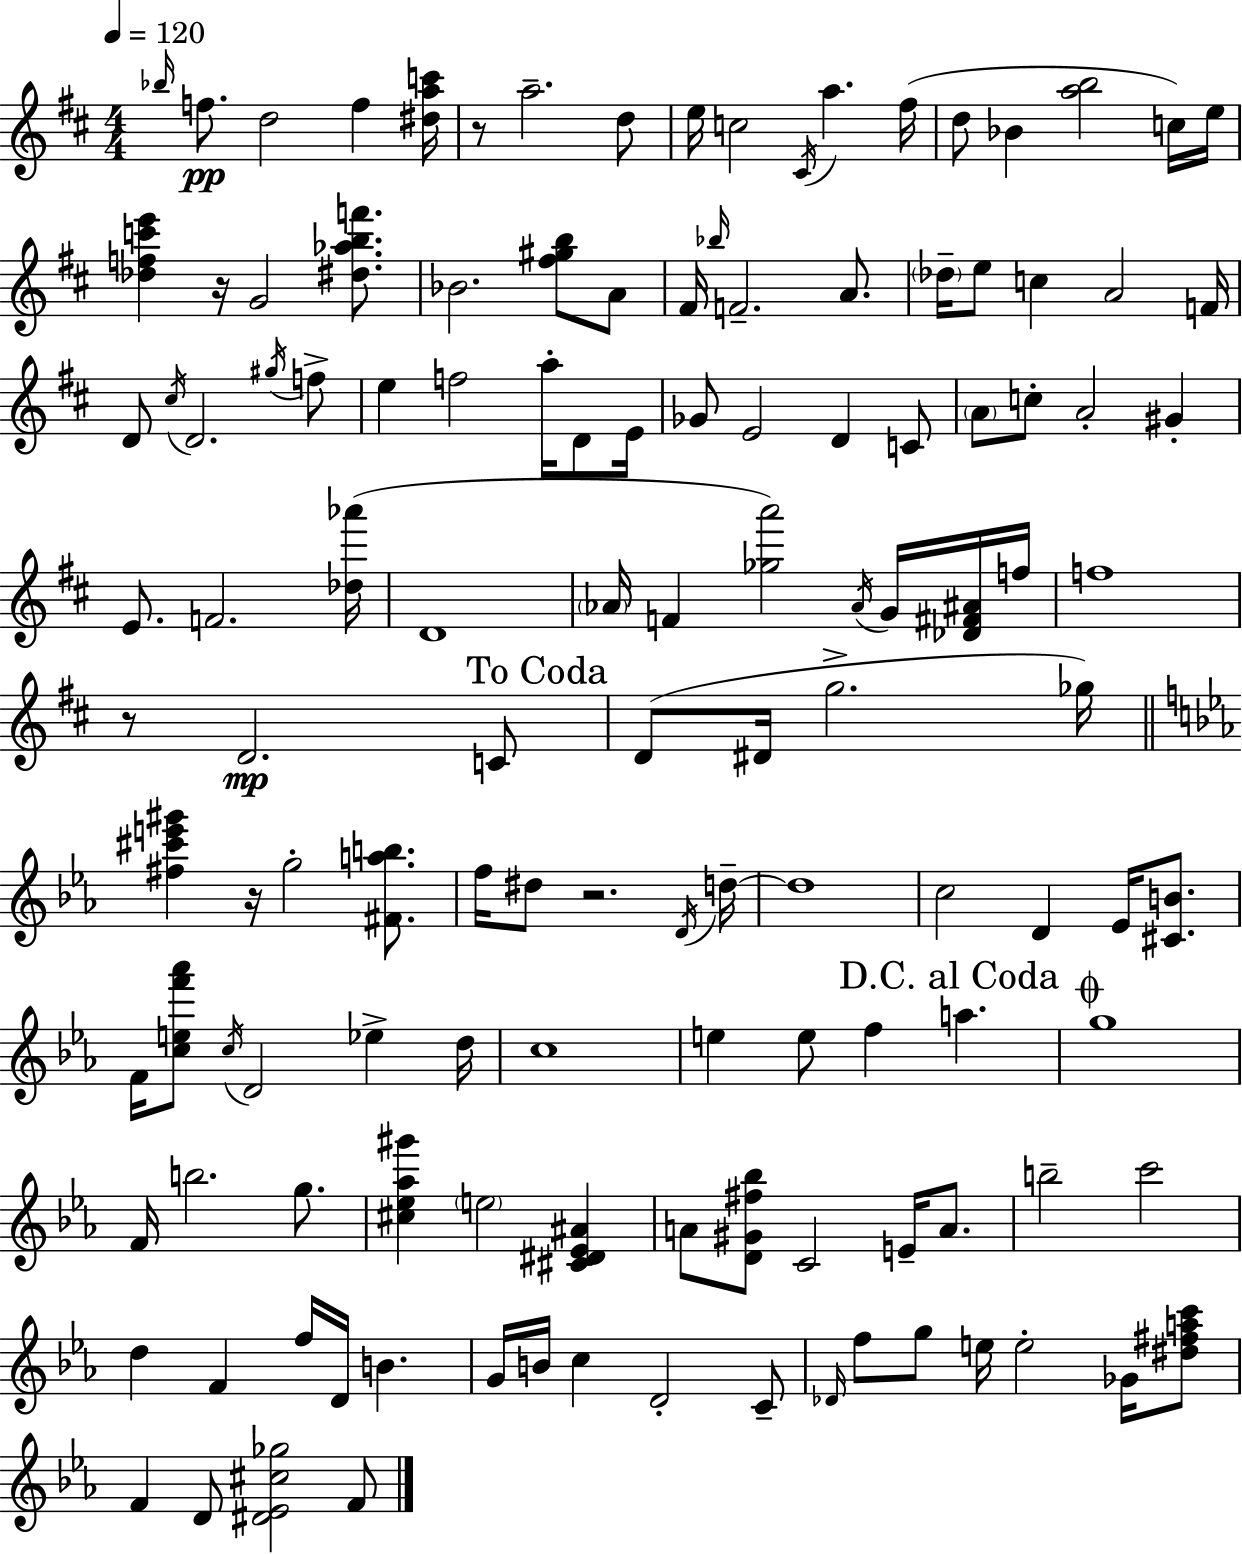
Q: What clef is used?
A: treble